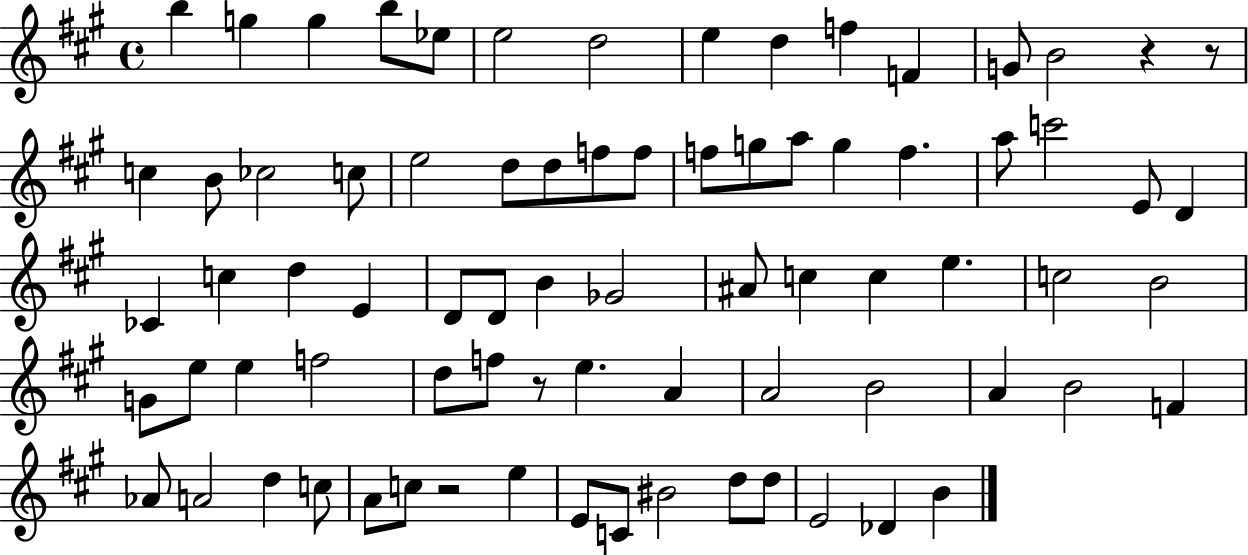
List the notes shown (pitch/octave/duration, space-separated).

B5/q G5/q G5/q B5/e Eb5/e E5/h D5/h E5/q D5/q F5/q F4/q G4/e B4/h R/q R/e C5/q B4/e Cb5/h C5/e E5/h D5/e D5/e F5/e F5/e F5/e G5/e A5/e G5/q F5/q. A5/e C6/h E4/e D4/q Cb4/q C5/q D5/q E4/q D4/e D4/e B4/q Gb4/h A#4/e C5/q C5/q E5/q. C5/h B4/h G4/e E5/e E5/q F5/h D5/e F5/e R/e E5/q. A4/q A4/h B4/h A4/q B4/h F4/q Ab4/e A4/h D5/q C5/e A4/e C5/e R/h E5/q E4/e C4/e B#4/h D5/e D5/e E4/h Db4/q B4/q